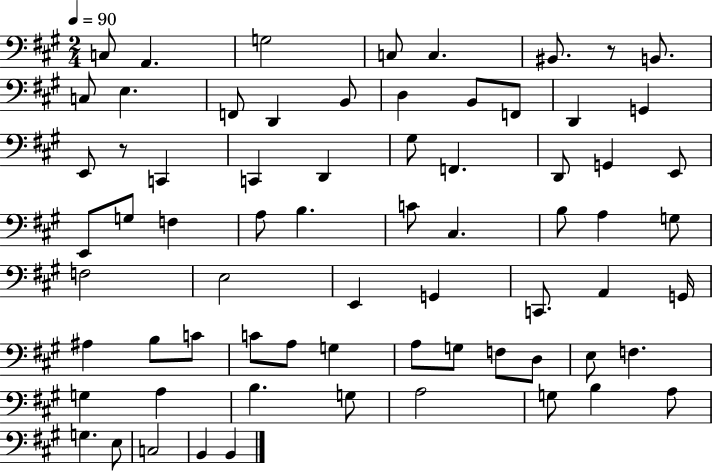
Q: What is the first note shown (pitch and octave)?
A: C3